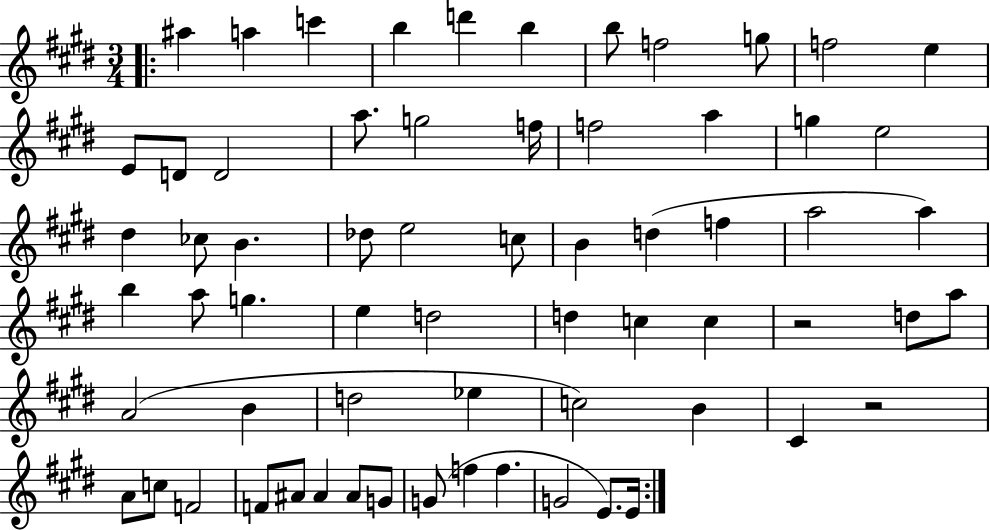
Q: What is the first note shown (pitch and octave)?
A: A#5